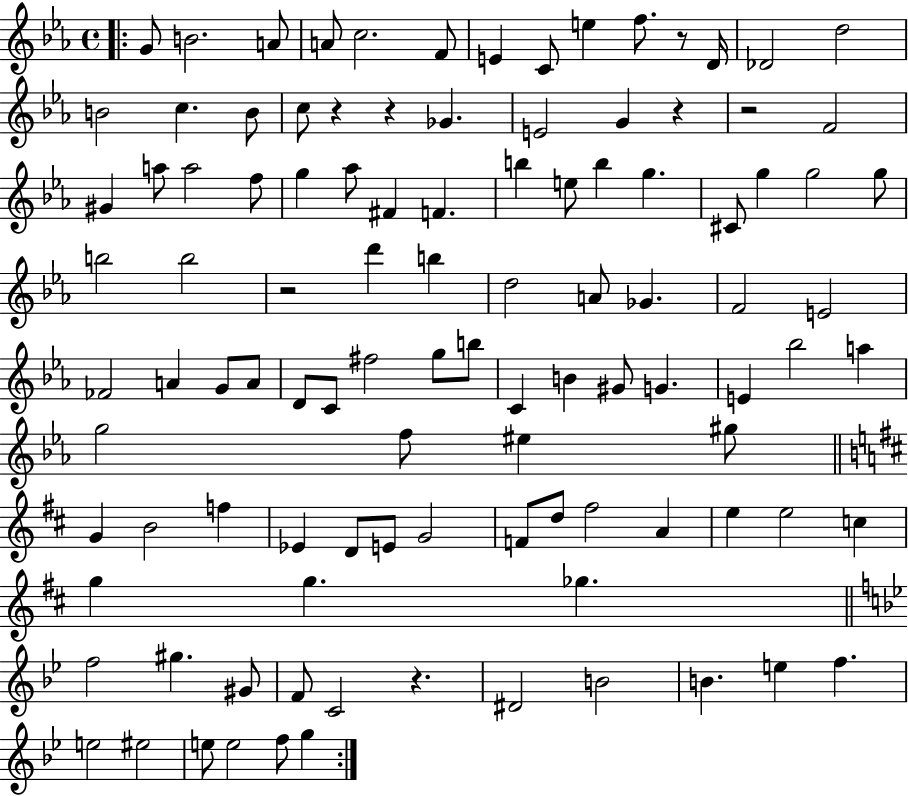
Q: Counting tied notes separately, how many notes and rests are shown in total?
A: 106